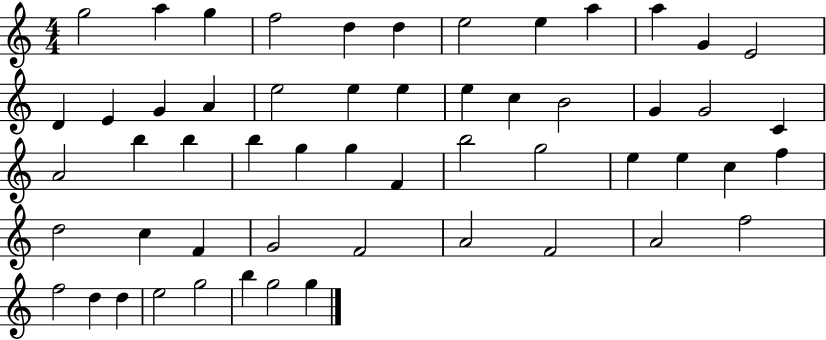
{
  \clef treble
  \numericTimeSignature
  \time 4/4
  \key c \major
  g''2 a''4 g''4 | f''2 d''4 d''4 | e''2 e''4 a''4 | a''4 g'4 e'2 | \break d'4 e'4 g'4 a'4 | e''2 e''4 e''4 | e''4 c''4 b'2 | g'4 g'2 c'4 | \break a'2 b''4 b''4 | b''4 g''4 g''4 f'4 | b''2 g''2 | e''4 e''4 c''4 f''4 | \break d''2 c''4 f'4 | g'2 f'2 | a'2 f'2 | a'2 f''2 | \break f''2 d''4 d''4 | e''2 g''2 | b''4 g''2 g''4 | \bar "|."
}